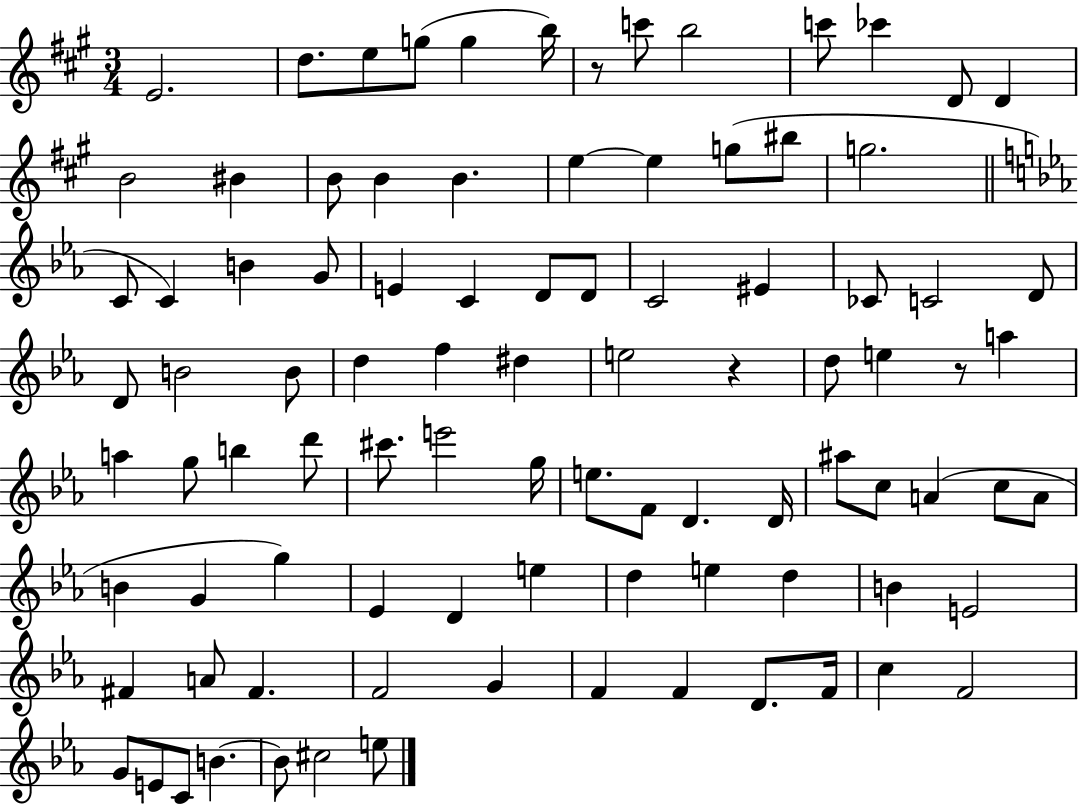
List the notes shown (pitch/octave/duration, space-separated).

E4/h. D5/e. E5/e G5/e G5/q B5/s R/e C6/e B5/h C6/e Cb6/q D4/e D4/q B4/h B#4/q B4/e B4/q B4/q. E5/q E5/q G5/e B#5/e G5/h. C4/e C4/q B4/q G4/e E4/q C4/q D4/e D4/e C4/h E#4/q Cb4/e C4/h D4/e D4/e B4/h B4/e D5/q F5/q D#5/q E5/h R/q D5/e E5/q R/e A5/q A5/q G5/e B5/q D6/e C#6/e. E6/h G5/s E5/e. F4/e D4/q. D4/s A#5/e C5/e A4/q C5/e A4/e B4/q G4/q G5/q Eb4/q D4/q E5/q D5/q E5/q D5/q B4/q E4/h F#4/q A4/e F#4/q. F4/h G4/q F4/q F4/q D4/e. F4/s C5/q F4/h G4/e E4/e C4/e B4/q. B4/e C#5/h E5/e